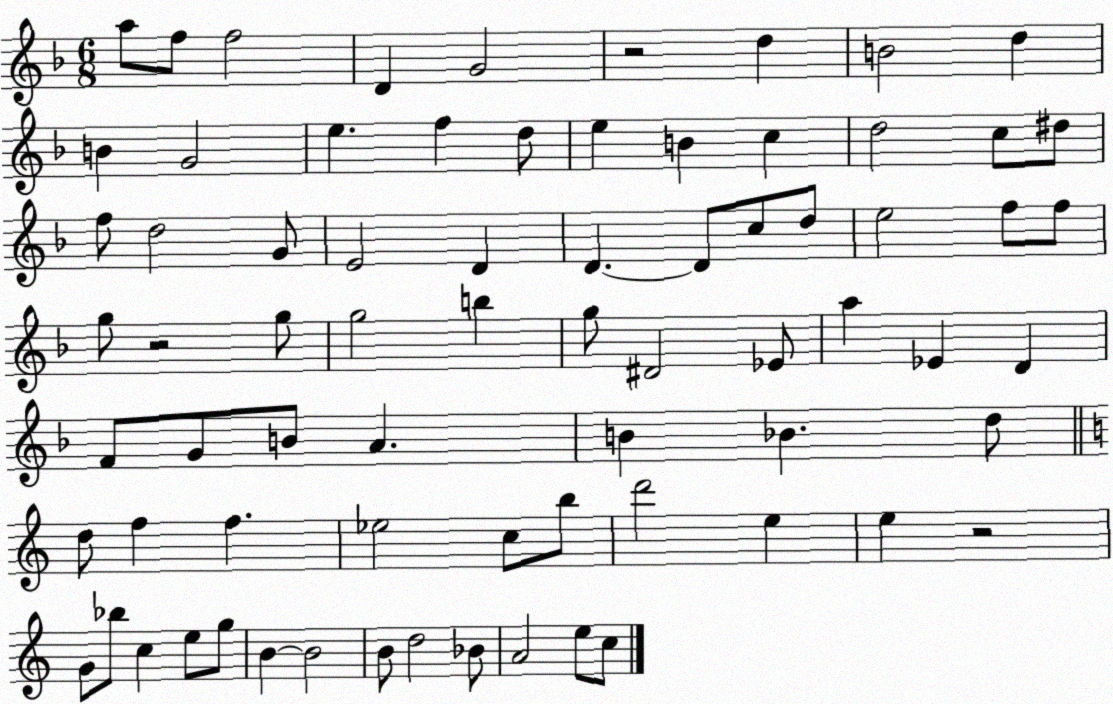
X:1
T:
M:6/8
L:1/8
K:F
a f f4 | D2 G4 | z4 d2 | =B4 d2 |
=B2 G4 | e3 f2 d | e2 =B2 c2 | d4 c ^d |
f d4 G | E4 D2 | D3- D c d | e4 f f |
g z4 g | g4 =b2 | g ^D4 _E | a2 _E2 D2 |
F G =B A3 | =B2 _B3 d ||
K:C
d f2 f3 | _e4 c b | d'4 e2 | e2 z4 |
G _b c2 e g | B2- B4 | B d4 _B | A4 e c |]